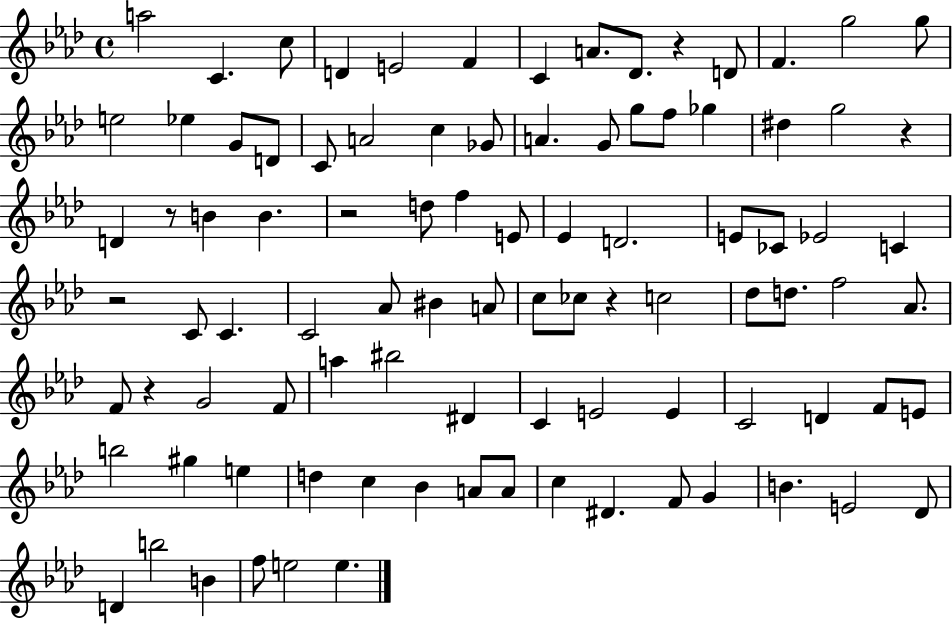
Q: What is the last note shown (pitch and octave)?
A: E5